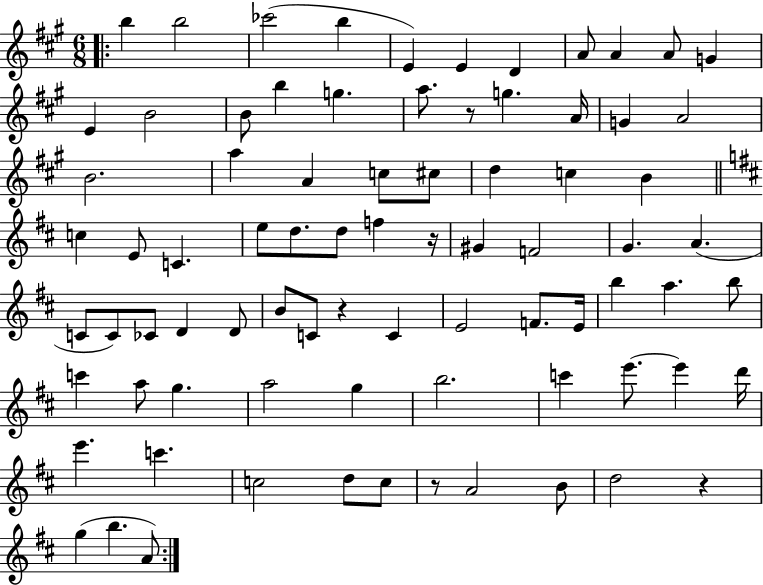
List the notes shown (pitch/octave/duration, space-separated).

B5/q B5/h Cb6/h B5/q E4/q E4/q D4/q A4/e A4/q A4/e G4/q E4/q B4/h B4/e B5/q G5/q. A5/e. R/e G5/q. A4/s G4/q A4/h B4/h. A5/q A4/q C5/e C#5/e D5/q C5/q B4/q C5/q E4/e C4/q. E5/e D5/e. D5/e F5/q R/s G#4/q F4/h G4/q. A4/q. C4/e C4/e Cb4/e D4/q D4/e B4/e C4/e R/q C4/q E4/h F4/e. E4/s B5/q A5/q. B5/e C6/q A5/e G5/q. A5/h G5/q B5/h. C6/q E6/e. E6/q D6/s E6/q. C6/q. C5/h D5/e C5/e R/e A4/h B4/e D5/h R/q G5/q B5/q. A4/e